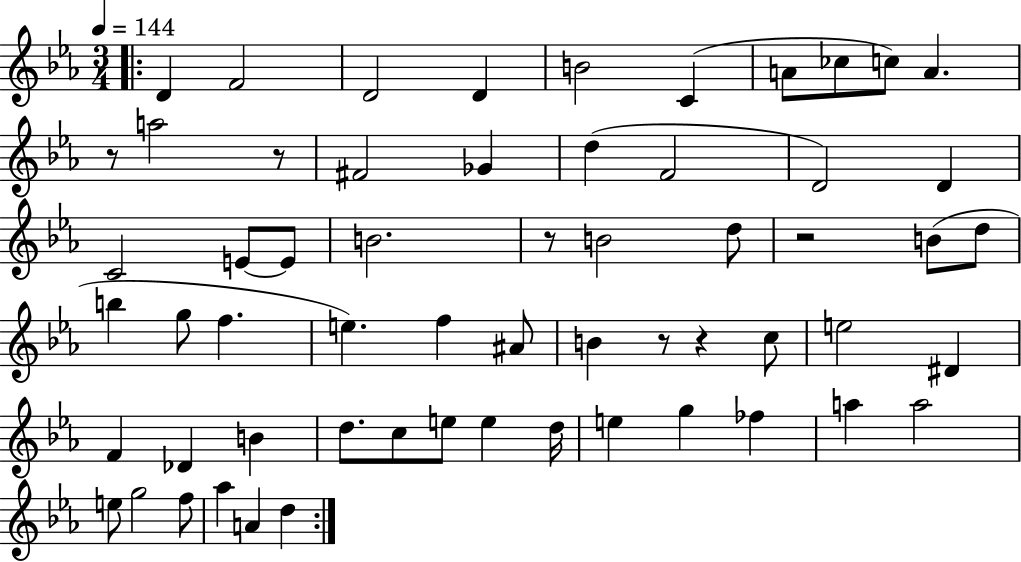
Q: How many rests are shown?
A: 6